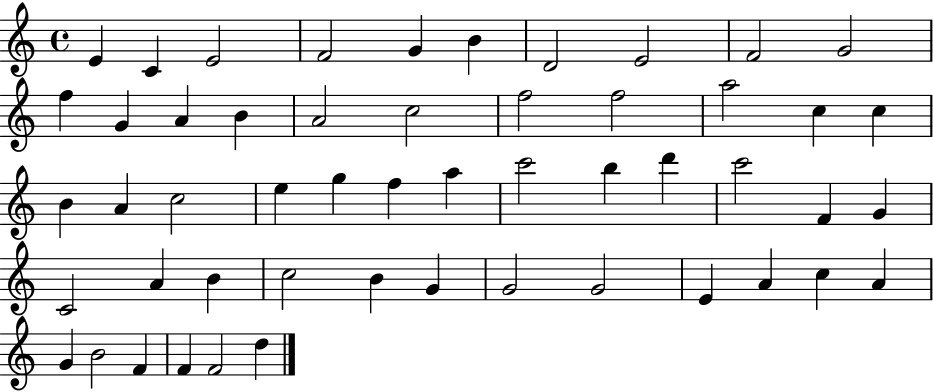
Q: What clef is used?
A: treble